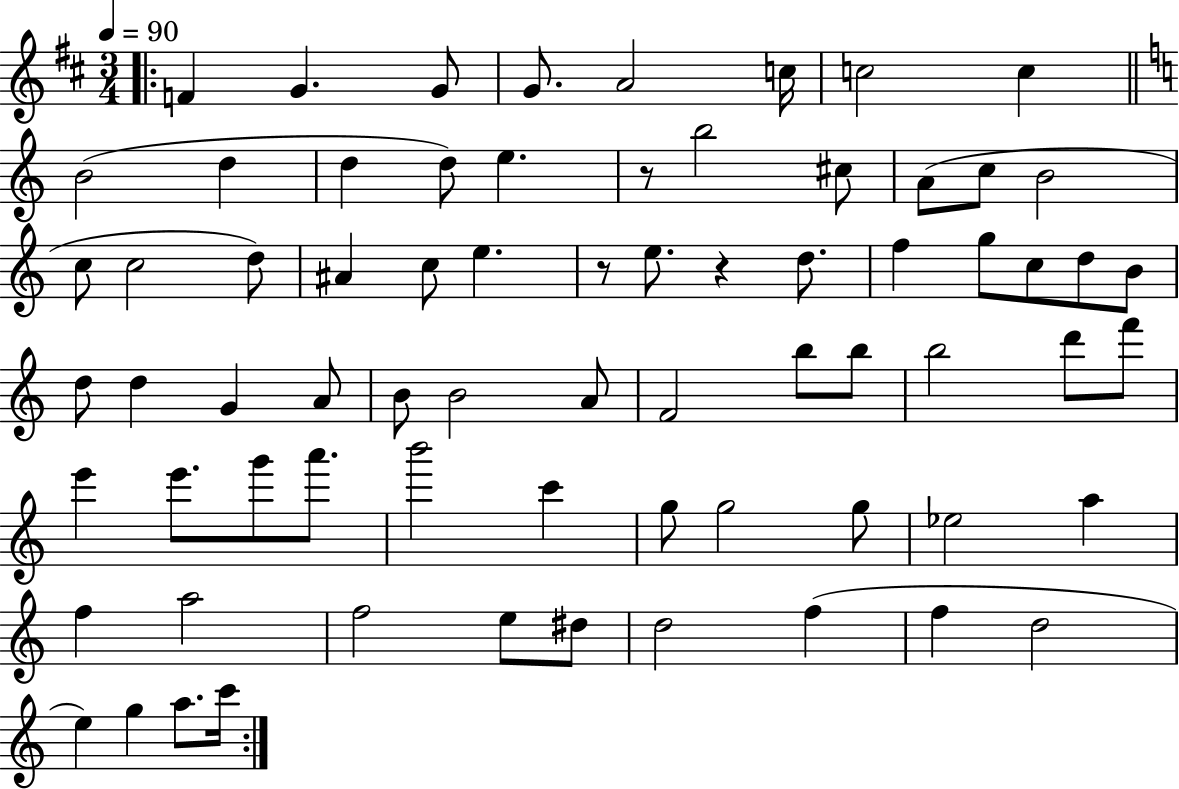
F4/q G4/q. G4/e G4/e. A4/h C5/s C5/h C5/q B4/h D5/q D5/q D5/e E5/q. R/e B5/h C#5/e A4/e C5/e B4/h C5/e C5/h D5/e A#4/q C5/e E5/q. R/e E5/e. R/q D5/e. F5/q G5/e C5/e D5/e B4/e D5/e D5/q G4/q A4/e B4/e B4/h A4/e F4/h B5/e B5/e B5/h D6/e F6/e E6/q E6/e. G6/e A6/e. B6/h C6/q G5/e G5/h G5/e Eb5/h A5/q F5/q A5/h F5/h E5/e D#5/e D5/h F5/q F5/q D5/h E5/q G5/q A5/e. C6/s